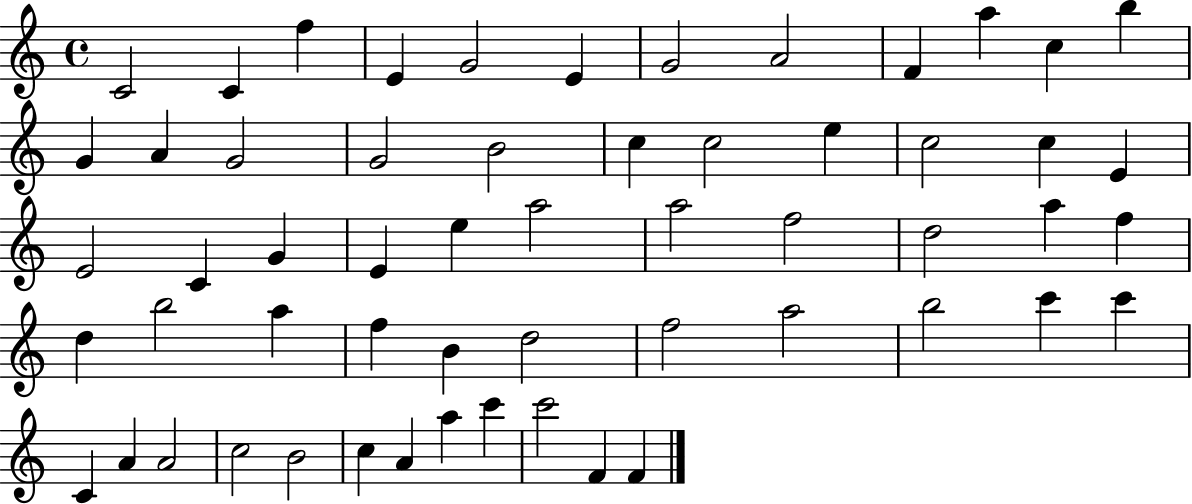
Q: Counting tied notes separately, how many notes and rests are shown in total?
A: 57